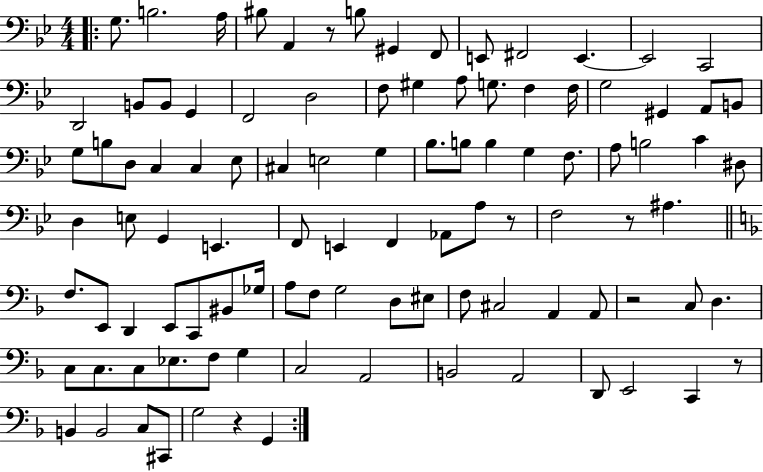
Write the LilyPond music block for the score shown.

{
  \clef bass
  \numericTimeSignature
  \time 4/4
  \key bes \major
  \repeat volta 2 { \bar ".|:" g8. b2. a16 | bis8 a,4 r8 b8 gis,4 f,8 | e,8 fis,2 e,4.~ | e,2 c,2 | \break d,2 b,8 b,8 g,4 | f,2 d2 | f8 gis4 a8 g8. f4 f16 | g2 gis,4 a,8 b,8 | \break g8 b8 d8 c4 c4 ees8 | cis4 e2 g4 | bes8. b8 b4 g4 f8. | a8 b2 c'4 dis8 | \break d4 e8 g,4 e,4. | f,8 e,4 f,4 aes,8 a8 r8 | f2 r8 ais4. | \bar "||" \break \key d \minor f8. e,8 d,4 e,8 c,8 bis,8 ges16 | a8 f8 g2 d8 eis8 | f8 cis2 a,4 a,8 | r2 c8 d4. | \break c8 c8. c8 ees8. f8 g4 | c2 a,2 | b,2 a,2 | d,8 e,2 c,4 r8 | \break b,4 b,2 c8 cis,8 | g2 r4 g,4 | }
}